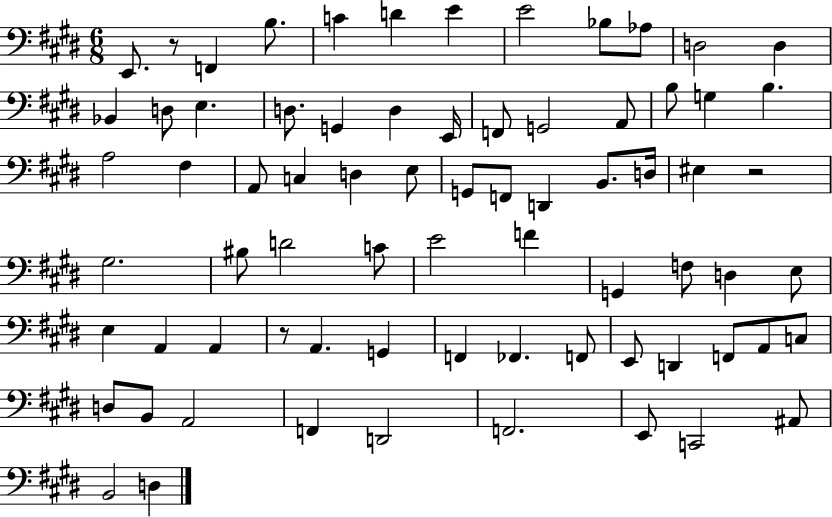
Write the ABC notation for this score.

X:1
T:
M:6/8
L:1/8
K:E clef=bass
E,,3/2 z =F,,2 B,3/2 | =C2 =D2 E2 | E4 _B, _A, | =D,4 =D,2 |
_B,,2 =D, E,3 | =D,3/2 =G,,2 =D,2 E,,/2 | =F,, =G,,4 A,, | B, =G,2 B,3 |
A,4 F,2 | A,, =C,2 =D,2 E, | =G,, =F,, =D,,2 B,,3/2 =D,/2 | ^E,2 z4 |
G,6 | ^B, =D4 =C | E4 =F2 | =G,,2 =F, =D,2 E, |
E,2 A,,2 A,,2 | z A,,3 =G,,2 | =F,,2 _F,,3 =F,, | E,, =D,,2 =F,, A,, =C, |
=D, B,, A,,4 | =F,,2 =D,,4 | =F,,6 | E,, =C,,4 ^A,, |
B,,4 =D,2 |]